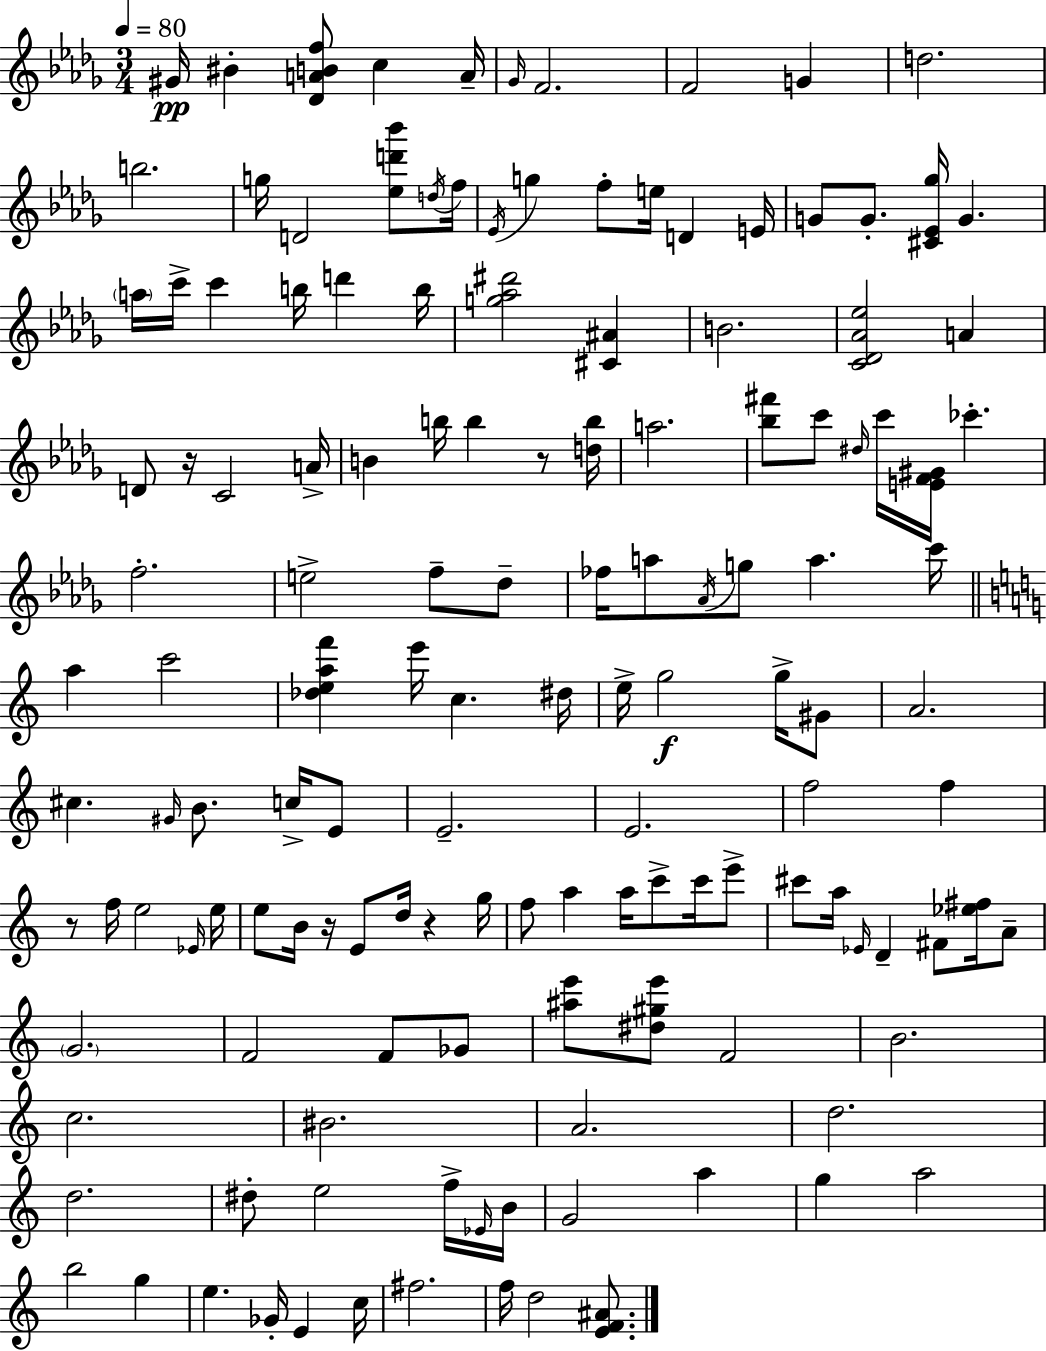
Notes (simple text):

G#4/s B#4/q [Db4,A4,B4,F5]/e C5/q A4/s {Gb4/s} F4/h. F4/h G4/q D5/h. B5/h. G5/s D4/h [Eb5,D6,Bb6]/e {D5/s} F5/s {Eb4/s} G5/q F5/e E5/s D4/q E4/s G4/e G4/e. [C#4,Eb4,Gb5]/s G4/q. A5/s C6/s C6/q B5/s D6/q B5/s [G5,Ab5,D#6]/h [C#4,A#4]/q B4/h. [C4,Db4,Ab4,Eb5]/h A4/q D4/e R/s C4/h A4/s B4/q B5/s B5/q R/e [D5,B5]/s A5/h. [Bb5,F#6]/e C6/e {D#5/s} C6/s [E4,F4,G#4]/s Cb6/q. F5/h. E5/h F5/e Db5/e Fb5/s A5/e {Ab4/s} G5/e A5/q. C6/s A5/q C6/h [Db5,E5,A5,F6]/q E6/s C5/q. D#5/s E5/s G5/h G5/s G#4/e A4/h. C#5/q. {G#4/s} B4/e. C5/s E4/e E4/h. E4/h. F5/h F5/q R/e F5/s E5/h {Eb4/s} E5/s E5/e B4/s R/s E4/e D5/s R/q G5/s F5/e A5/q A5/s C6/e C6/s E6/e C#6/e A5/s {Eb4/s} D4/q F#4/e [Eb5,F#5]/s A4/e G4/h. F4/h F4/e Gb4/e [A#5,E6]/e [D#5,G#5,E6]/e F4/h B4/h. C5/h. B#4/h. A4/h. D5/h. D5/h. D#5/e E5/h F5/s {Eb4/s} B4/s G4/h A5/q G5/q A5/h B5/h G5/q E5/q. Gb4/s E4/q C5/s F#5/h. F5/s D5/h [E4,F4,A#4]/e.